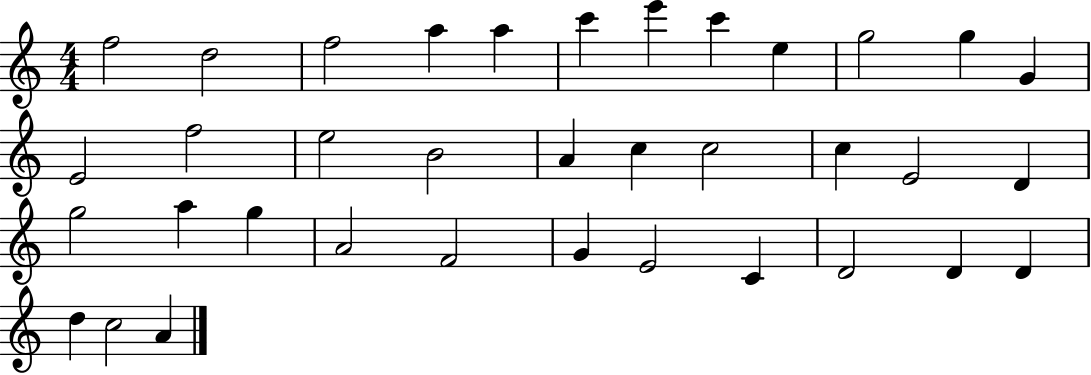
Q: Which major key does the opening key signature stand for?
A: C major